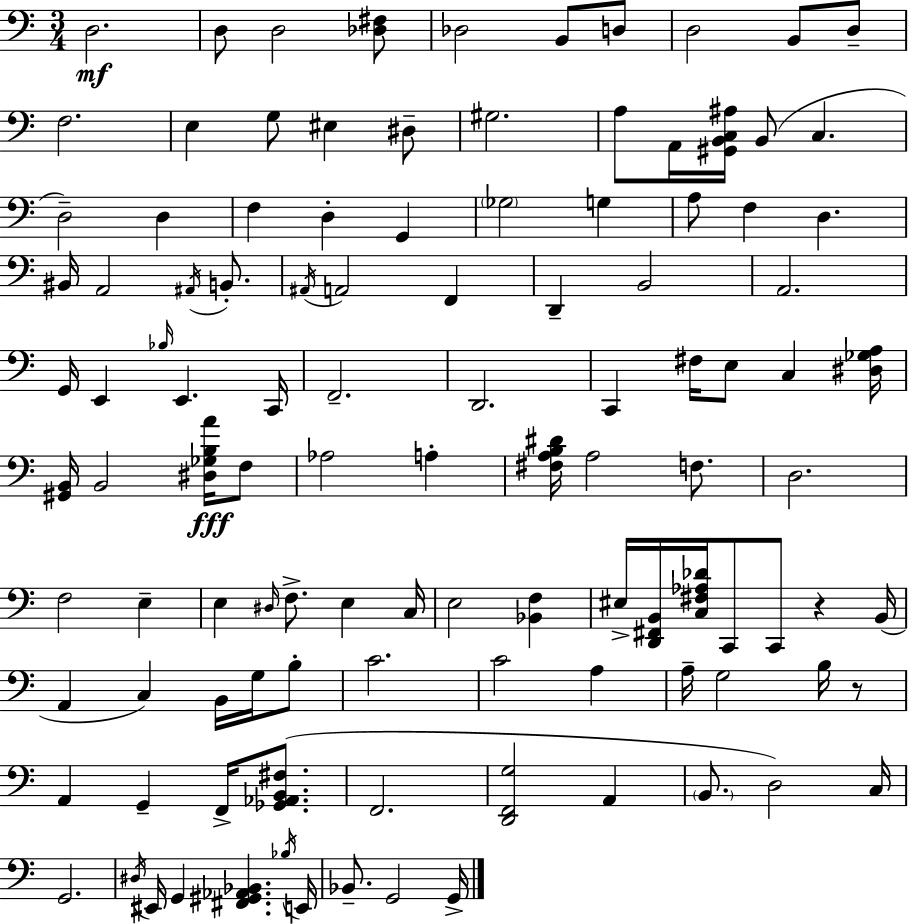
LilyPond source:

{
  \clef bass
  \numericTimeSignature
  \time 3/4
  \key a \minor
  d2.\mf | d8 d2 <des fis>8 | des2 b,8 d8 | d2 b,8 d8-- | \break f2. | e4 g8 eis4 dis8-- | gis2. | a8 a,16 <gis, b, c ais>16 b,8( c4. | \break d2--) d4 | f4 d4-. g,4 | \parenthesize ges2 g4 | a8 f4 d4. | \break bis,16 a,2 \acciaccatura { ais,16 } b,8.-. | \acciaccatura { ais,16 } a,2 f,4 | d,4-- b,2 | a,2. | \break g,16 e,4 \grace { bes16 } e,4. c,16 | f,2.-- | d,2. | c,4 fis16 e8 c4 <dis ges a>16 | \break <gis, b,>16 b,2 <dis ges b a'>16\fff f8 | aes2 a4-. | <fis a b dis'>16 a2 f8. | d2. | \break f2 e4-- | e4 \grace { dis16 } f8.-> e4 c16 | e2 <bes, f>4 | eis16-> <d, fis, b,>16 <c fis aes des'>16 c,8 c,8 r4 b,16( | \break a,4 c4) b,16 g16 b8-. | c'2. | c'2 a4 | a16-- g2 b16 r8 | \break a,4 g,4-- f,16-> <ges, aes, b, fis>8.( | f,2. | <d, f, g>2 a,4 | \parenthesize b,8. d2) c16 | \break g,2. | \acciaccatura { dis16 } eis,16 g,4 <fis, gis, aes, bes,>4. \acciaccatura { bes16 } e,16 | bes,8.-- g,2 g,16-> | \bar "|."
}